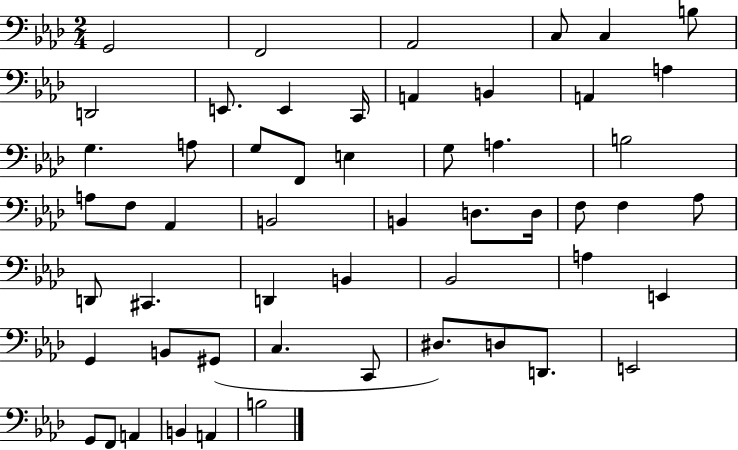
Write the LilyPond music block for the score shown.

{
  \clef bass
  \numericTimeSignature
  \time 2/4
  \key aes \major
  g,2 | f,2 | aes,2 | c8 c4 b8 | \break d,2 | e,8. e,4 c,16 | a,4 b,4 | a,4 a4 | \break g4. a8 | g8 f,8 e4 | g8 a4. | b2 | \break a8 f8 aes,4 | b,2 | b,4 d8. d16 | f8 f4 aes8 | \break d,8 cis,4. | d,4 b,4 | bes,2 | a4 e,4 | \break g,4 b,8 gis,8( | c4. c,8 | dis8.) d8 d,8. | e,2 | \break g,8 f,8 a,4 | b,4 a,4 | b2 | \bar "|."
}